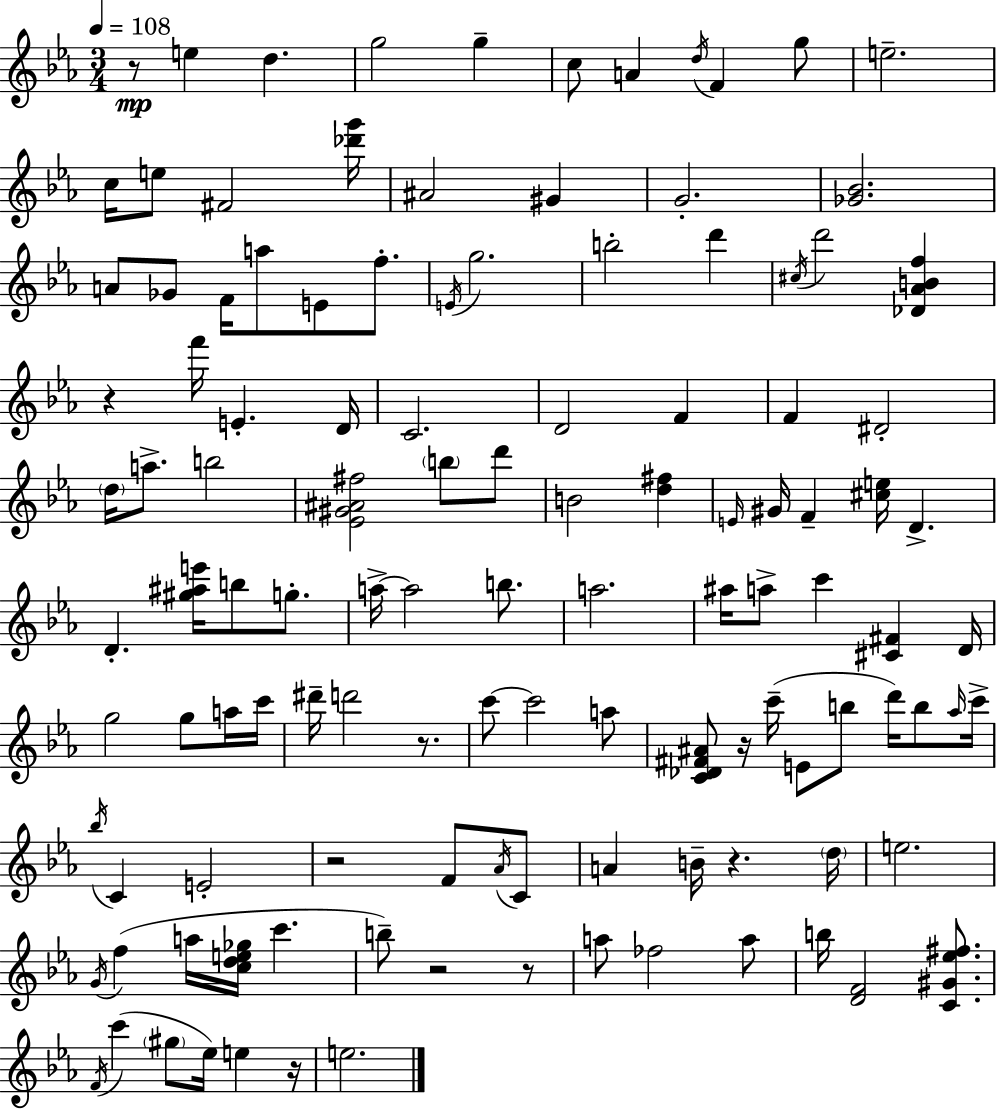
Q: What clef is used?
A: treble